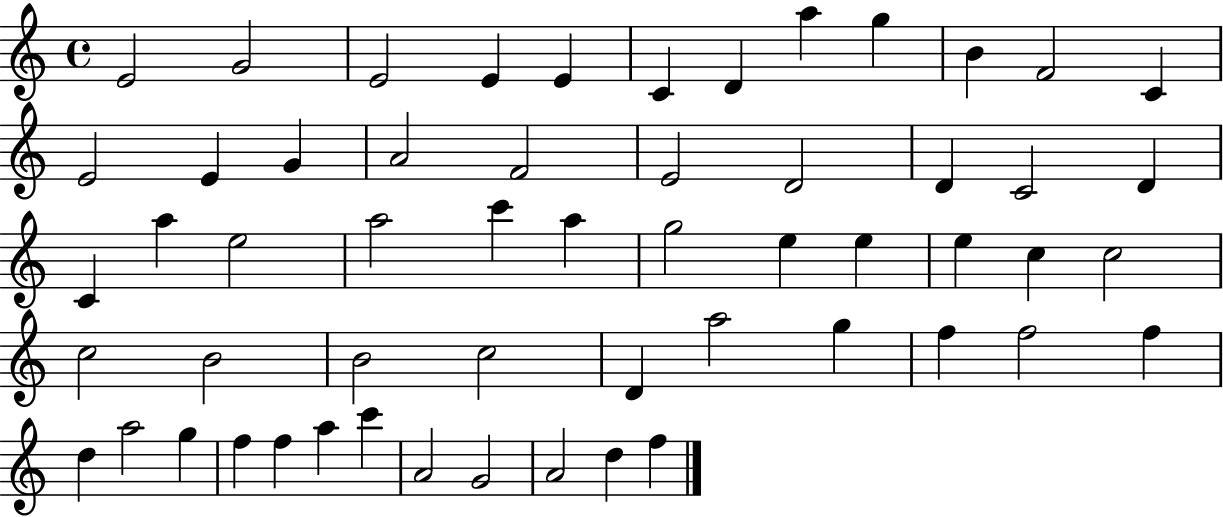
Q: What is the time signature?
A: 4/4